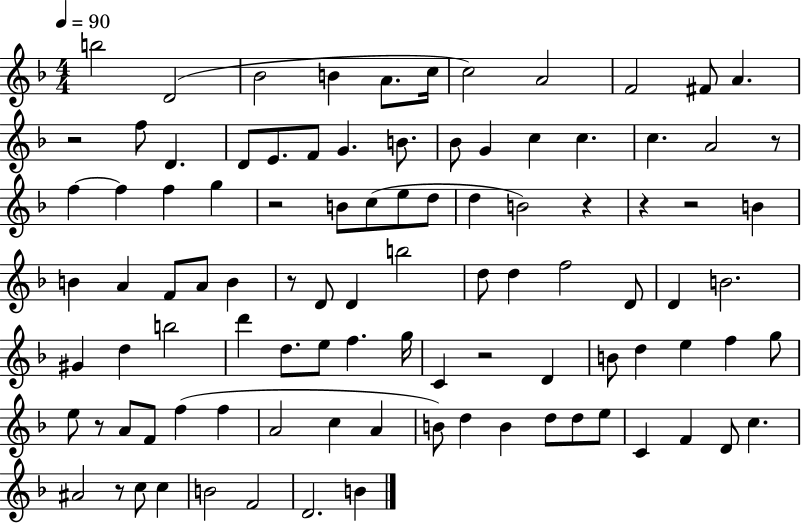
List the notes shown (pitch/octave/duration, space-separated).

B5/h D4/h Bb4/h B4/q A4/e. C5/s C5/h A4/h F4/h F#4/e A4/q. R/h F5/e D4/q. D4/e E4/e. F4/e G4/q. B4/e. Bb4/e G4/q C5/q C5/q. C5/q. A4/h R/e F5/q F5/q F5/q G5/q R/h B4/e C5/e E5/e D5/e D5/q B4/h R/q R/q R/h B4/q B4/q A4/q F4/e A4/e B4/q R/e D4/e D4/q B5/h D5/e D5/q F5/h D4/e D4/q B4/h. G#4/q D5/q B5/h D6/q D5/e. E5/e F5/q. G5/s C4/q R/h D4/q B4/e D5/q E5/q F5/q G5/e E5/e R/e A4/e F4/e F5/q F5/q A4/h C5/q A4/q B4/e D5/q B4/q D5/e D5/e E5/e C4/q F4/q D4/e C5/q. A#4/h R/e C5/e C5/q B4/h F4/h D4/h. B4/q